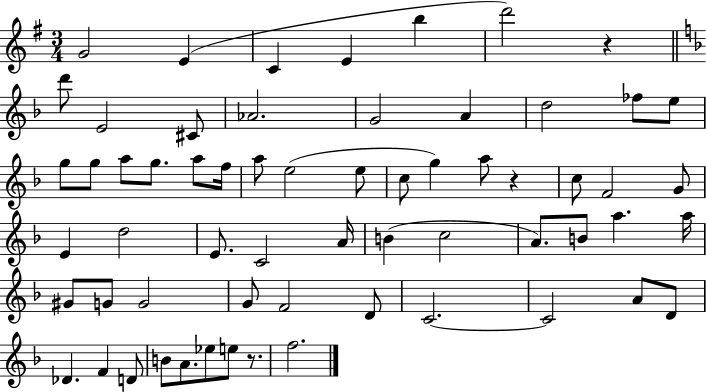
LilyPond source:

{
  \clef treble
  \numericTimeSignature
  \time 3/4
  \key g \major
  g'2 e'4( | c'4 e'4 b''4 | d'''2) r4 | \bar "||" \break \key f \major d'''8 e'2 cis'8 | aes'2. | g'2 a'4 | d''2 fes''8 e''8 | \break g''8 g''8 a''8 g''8. a''8 f''16 | a''8 e''2( e''8 | c''8 g''4) a''8 r4 | c''8 f'2 g'8 | \break e'4 d''2 | e'8. c'2 a'16 | b'4( c''2 | a'8.) b'8 a''4. a''16 | \break gis'8 g'8 g'2 | g'8 f'2 d'8 | c'2.~ | c'2 a'8 d'8 | \break des'4. f'4 d'8 | b'8 a'8. ees''8 e''8 r8. | f''2. | \bar "|."
}